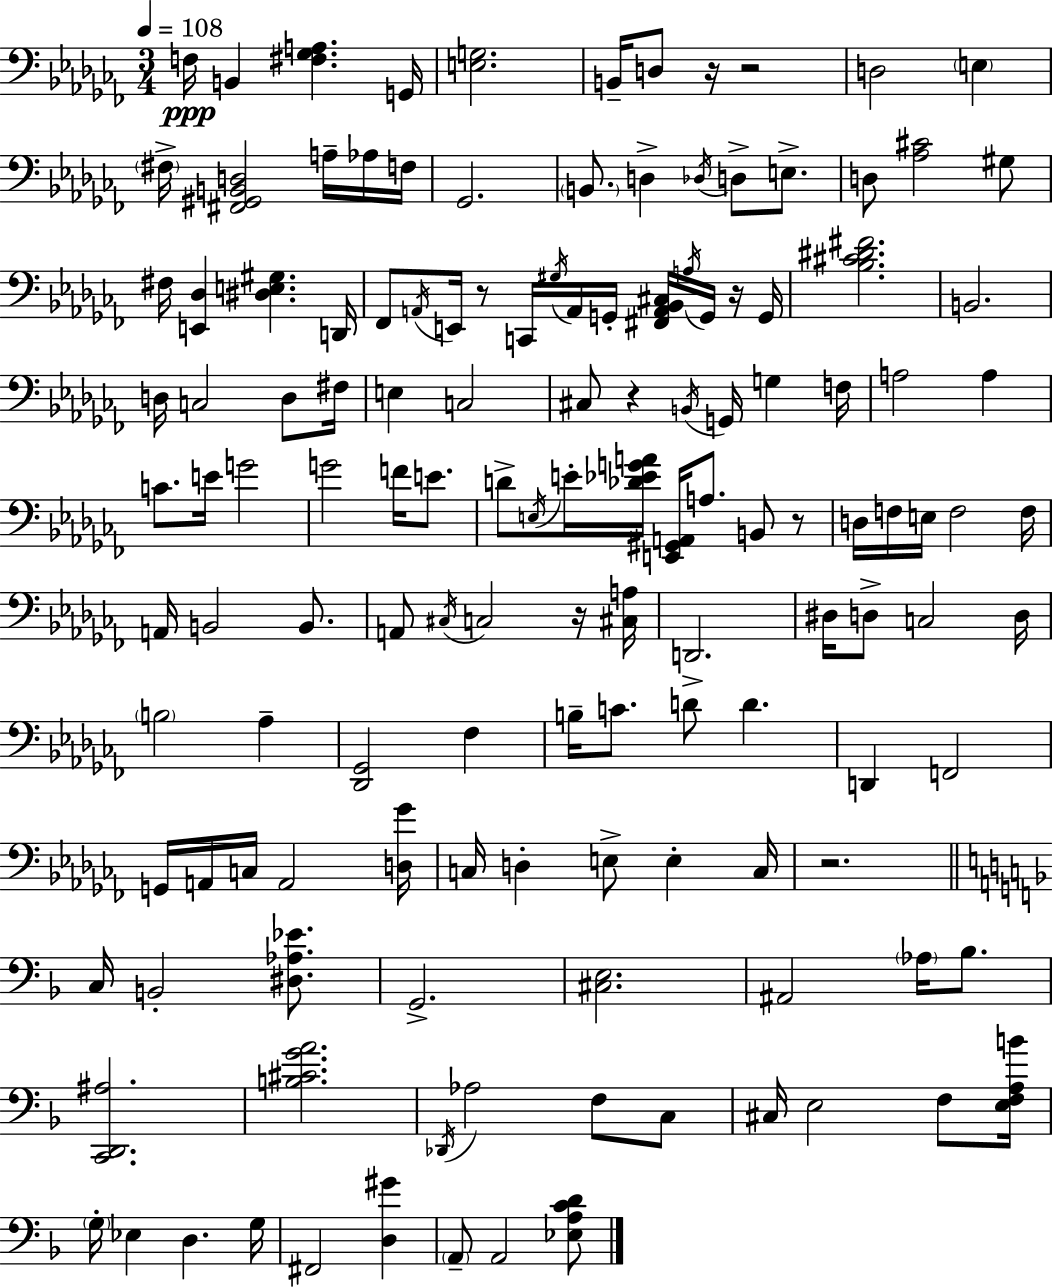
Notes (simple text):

F3/s B2/q [F#3,Gb3,A3]/q. G2/s [E3,G3]/h. B2/s D3/e R/s R/h D3/h E3/q F#3/s [F#2,G#2,B2,D3]/h A3/s Ab3/s F3/s Gb2/h. B2/e. D3/q {Db3/s} D3/e E3/e. D3/e [Ab3,C#4]/h G#3/e F#3/s [E2,Db3]/q [D#3,E3,G#3]/q. D2/s Fb2/e {A2/s} E2/s R/e C2/s {G#3/s} A2/s G2/s [F#2,A2,Bb2,C#3]/s {A3/s} G2/s R/s G2/s [Bb3,C#4,D#4,F#4]/h. B2/h. D3/s C3/h D3/e F#3/s E3/q C3/h C#3/e R/q {B2/s} G2/s G3/q F3/s A3/h A3/q C4/e. E4/s G4/h G4/h F4/s E4/e. D4/e {E3/s} E4/s [Db4,Eb4,G4,A4]/s [E2,G#2,A2]/s A3/e. B2/e R/e D3/s F3/s E3/s F3/h F3/s A2/s B2/h B2/e. A2/e {C#3/s} C3/h R/s [C#3,A3]/s D2/h. D#3/s D3/e C3/h D3/s B3/h Ab3/q [Db2,Gb2]/h Fb3/q B3/s C4/e. D4/e D4/q. D2/q F2/h G2/s A2/s C3/s A2/h [D3,Gb4]/s C3/s D3/q E3/e E3/q C3/s R/h. C3/s B2/h [D#3,Ab3,Eb4]/e. G2/h. [C#3,E3]/h. A#2/h Ab3/s Bb3/e. [C2,D2,A#3]/h. [B3,C#4,G4,A4]/h. {Db2/s} Ab3/h F3/e C3/e C#3/s E3/h F3/e [E3,F3,A3,B4]/s G3/s Eb3/q D3/q. G3/s F#2/h [D3,G#4]/q A2/e A2/h [Eb3,A3,C4,D4]/e